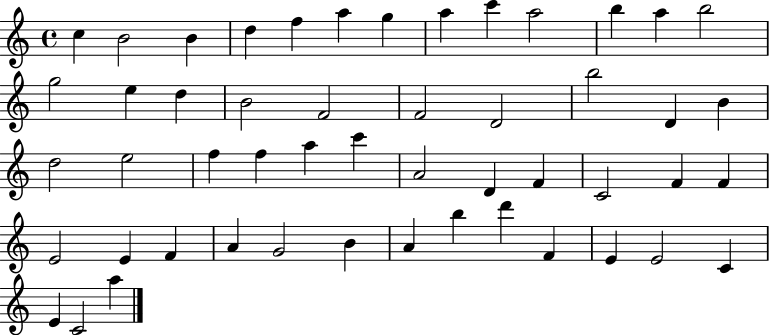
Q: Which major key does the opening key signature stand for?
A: C major